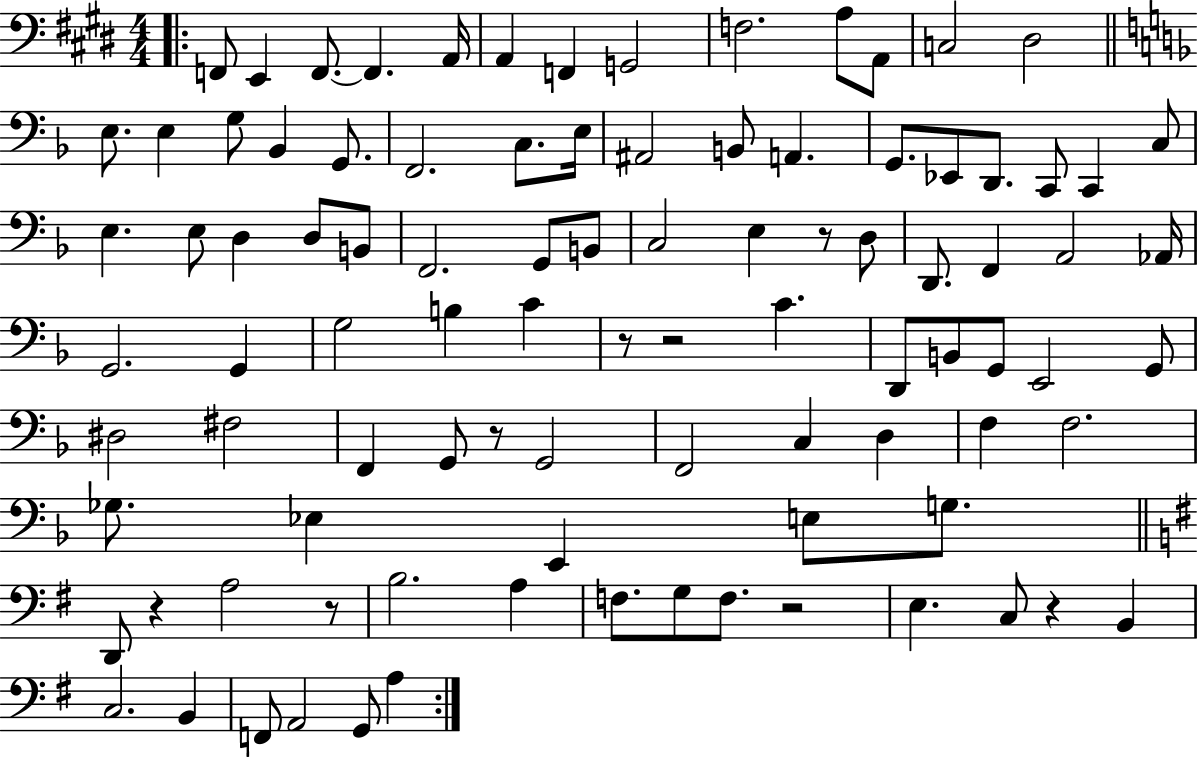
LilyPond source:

{
  \clef bass
  \numericTimeSignature
  \time 4/4
  \key e \major
  \repeat volta 2 { \bar ".|:" f,8 e,4 f,8.~ f,4. a,16 | a,4 f,4 g,2 | f2. a8 a,8 | c2 dis2 | \break \bar "||" \break \key f \major e8. e4 g8 bes,4 g,8. | f,2. c8. e16 | ais,2 b,8 a,4. | g,8. ees,8 d,8. c,8 c,4 c8 | \break e4. e8 d4 d8 b,8 | f,2. g,8 b,8 | c2 e4 r8 d8 | d,8. f,4 a,2 aes,16 | \break g,2. g,4 | g2 b4 c'4 | r8 r2 c'4. | d,8 b,8 g,8 e,2 g,8 | \break dis2 fis2 | f,4 g,8 r8 g,2 | f,2 c4 d4 | f4 f2. | \break ges8. ees4 e,4 e8 g8. | \bar "||" \break \key e \minor d,8 r4 a2 r8 | b2. a4 | f8. g8 f8. r2 | e4. c8 r4 b,4 | \break c2. b,4 | f,8 a,2 g,8 a4 | }
}